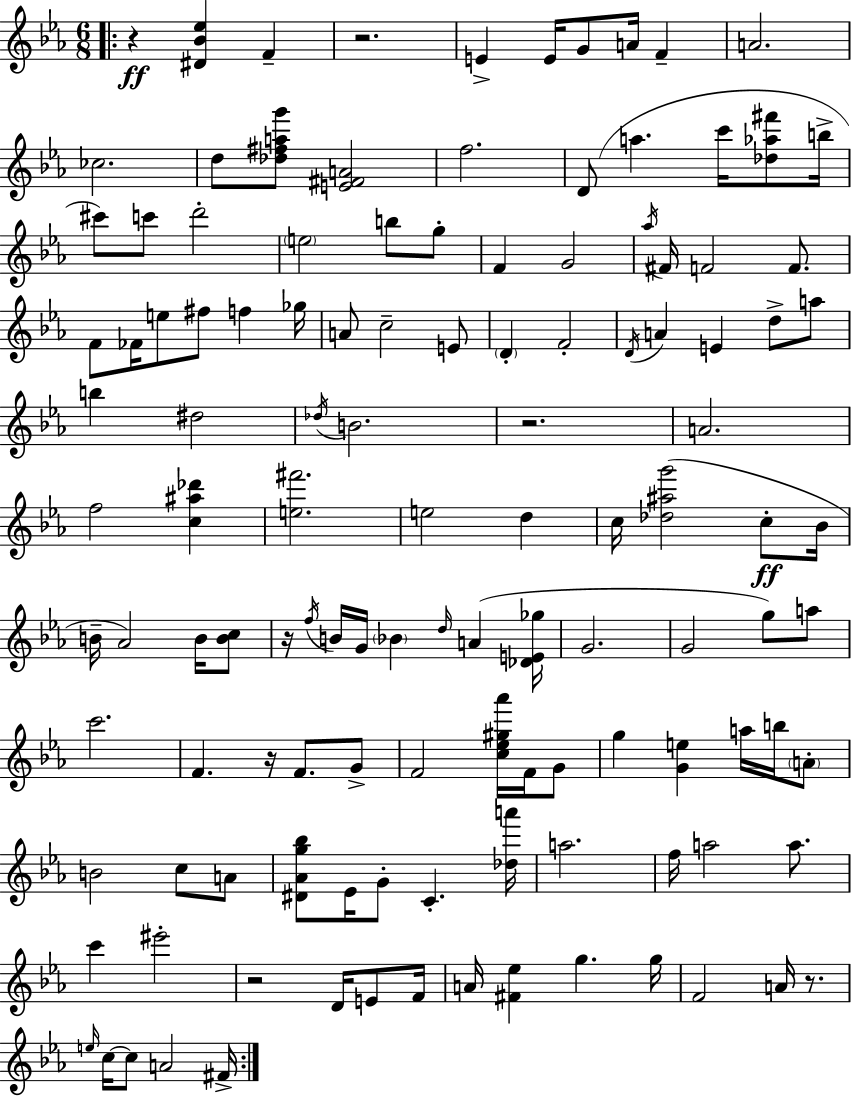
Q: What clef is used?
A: treble